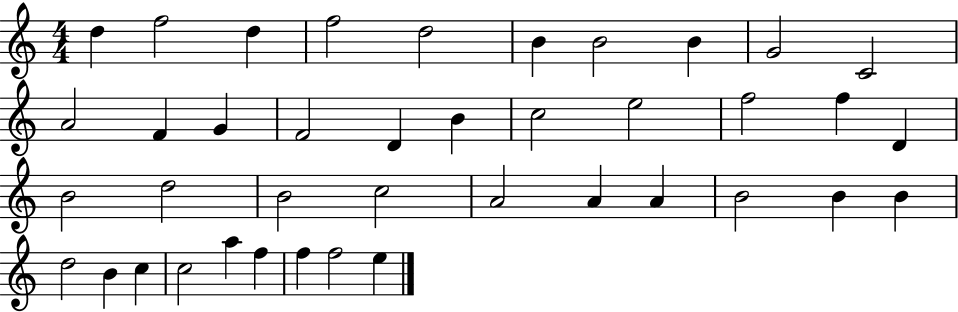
{
  \clef treble
  \numericTimeSignature
  \time 4/4
  \key c \major
  d''4 f''2 d''4 | f''2 d''2 | b'4 b'2 b'4 | g'2 c'2 | \break a'2 f'4 g'4 | f'2 d'4 b'4 | c''2 e''2 | f''2 f''4 d'4 | \break b'2 d''2 | b'2 c''2 | a'2 a'4 a'4 | b'2 b'4 b'4 | \break d''2 b'4 c''4 | c''2 a''4 f''4 | f''4 f''2 e''4 | \bar "|."
}